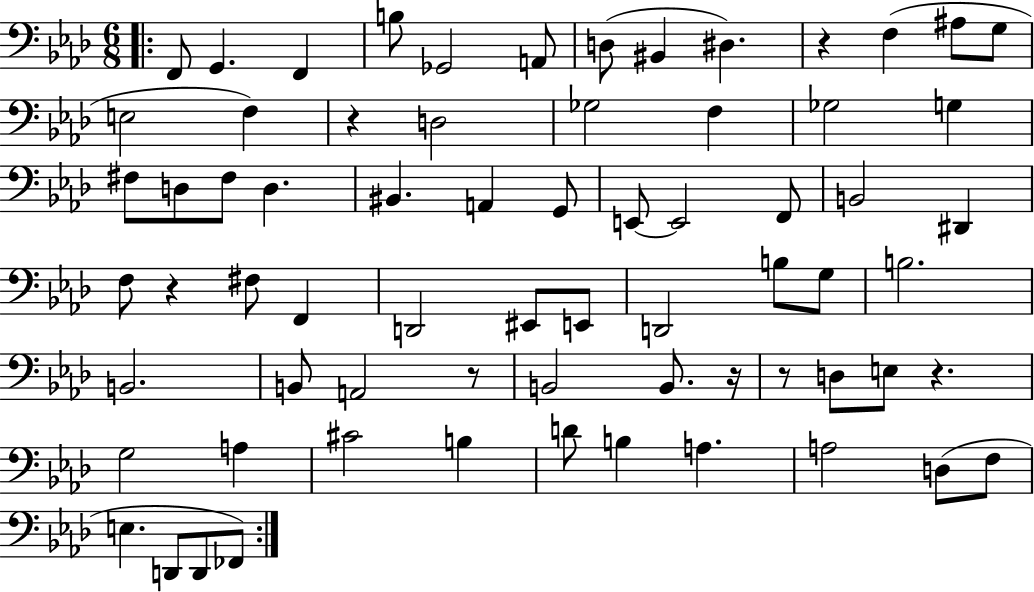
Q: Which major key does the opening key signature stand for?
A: Ab major